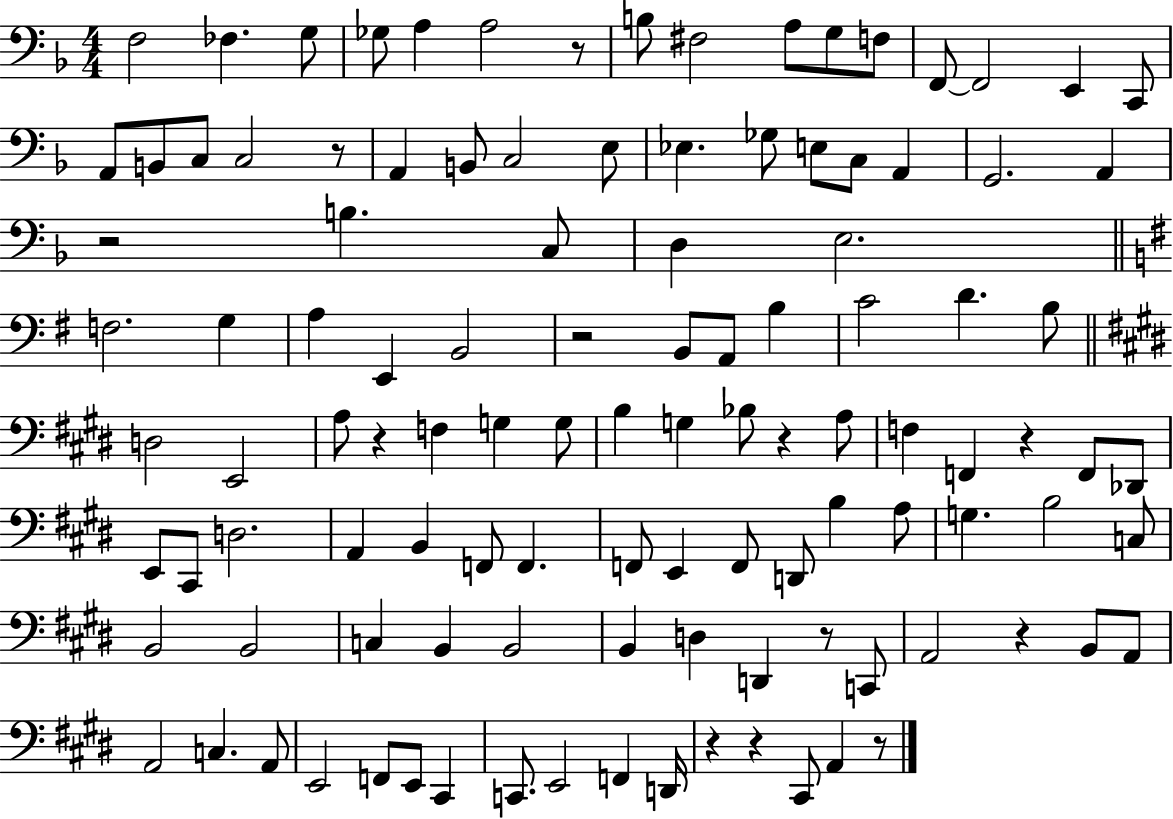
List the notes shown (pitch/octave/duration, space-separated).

F3/h Fb3/q. G3/e Gb3/e A3/q A3/h R/e B3/e F#3/h A3/e G3/e F3/e F2/e F2/h E2/q C2/e A2/e B2/e C3/e C3/h R/e A2/q B2/e C3/h E3/e Eb3/q. Gb3/e E3/e C3/e A2/q G2/h. A2/q R/h B3/q. C3/e D3/q E3/h. F3/h. G3/q A3/q E2/q B2/h R/h B2/e A2/e B3/q C4/h D4/q. B3/e D3/h E2/h A3/e R/q F3/q G3/q G3/e B3/q G3/q Bb3/e R/q A3/e F3/q F2/q R/q F2/e Db2/e E2/e C#2/e D3/h. A2/q B2/q F2/e F2/q. F2/e E2/q F2/e D2/e B3/q A3/e G3/q. B3/h C3/e B2/h B2/h C3/q B2/q B2/h B2/q D3/q D2/q R/e C2/e A2/h R/q B2/e A2/e A2/h C3/q. A2/e E2/h F2/e E2/e C#2/q C2/e. E2/h F2/q D2/s R/q R/q C#2/e A2/q R/e